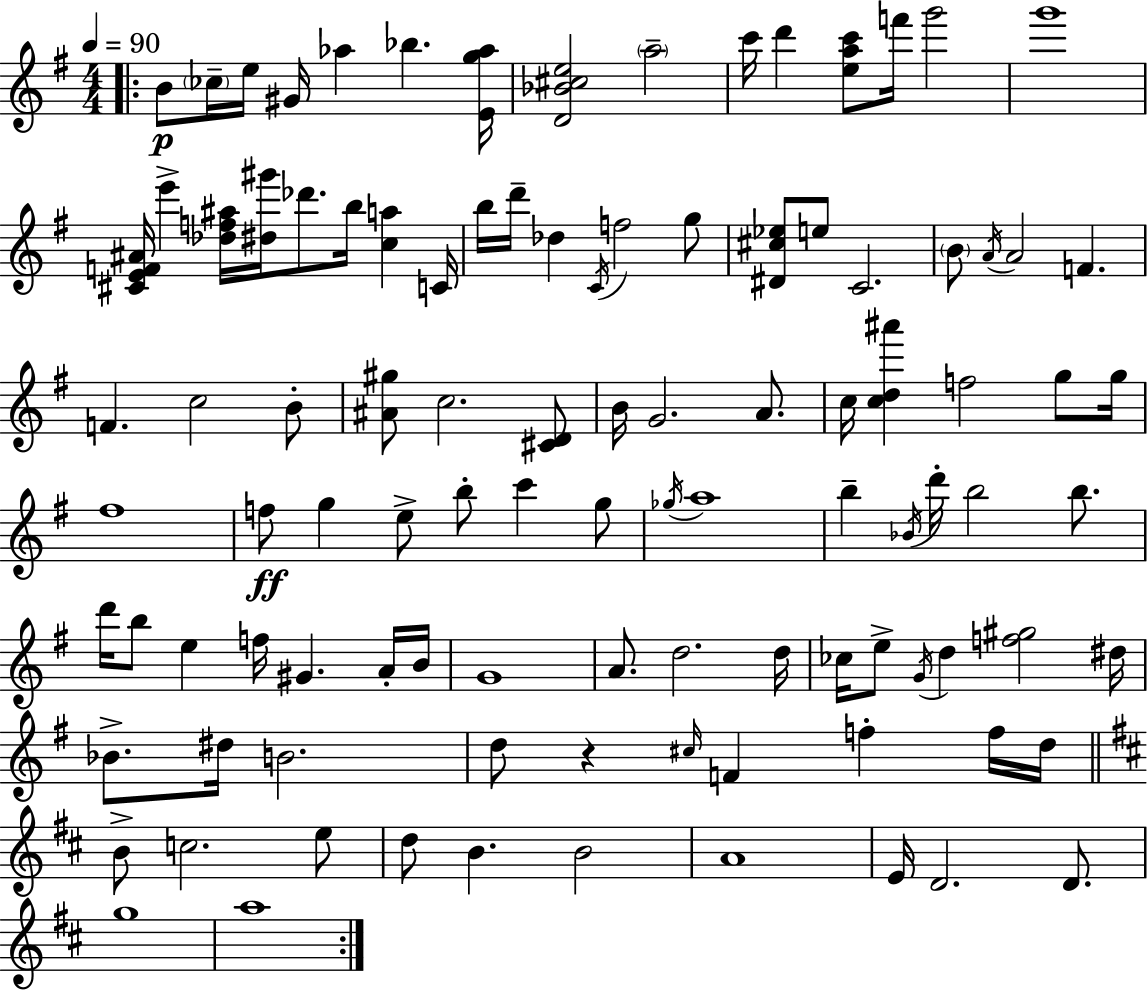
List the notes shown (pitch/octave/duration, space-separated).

B4/e Cb5/s E5/s G#4/s Ab5/q Bb5/q. [E4,G5,Ab5]/s [D4,Bb4,C#5,E5]/h A5/h C6/s D6/q [E5,A5,C6]/e F6/s G6/h G6/w [C#4,E4,F4,A#4]/s E6/q [Db5,F5,A#5]/s [D#5,G#6]/s Db6/e. B5/s [C5,A5]/q C4/s B5/s D6/s Db5/q {C4/s} F5/h G5/e [D#4,C#5,Eb5]/e E5/e C4/h. B4/e {A4/s} A4/h F4/q. F4/q. C5/h B4/e [A#4,G#5]/e C5/h. [C#4,D4]/e B4/s G4/h. A4/e. C5/s [C5,D5,A#6]/q F5/h G5/e G5/s F#5/w F5/e G5/q E5/e B5/e C6/q G5/e {Gb5/s} A5/w B5/q {Bb4/s} D6/s B5/h B5/e. D6/s B5/e E5/q F5/s G#4/q. A4/s B4/s G4/w A4/e. D5/h. D5/s Cb5/s E5/e {G4/s} D5/q [F5,G#5]/h D#5/s Bb4/e. D#5/s B4/h. D5/e R/q {C#5/s} F4/q F5/q F5/s D5/s B4/e C5/h. E5/e D5/e B4/q. B4/h A4/w E4/s D4/h. D4/e. G5/w A5/w